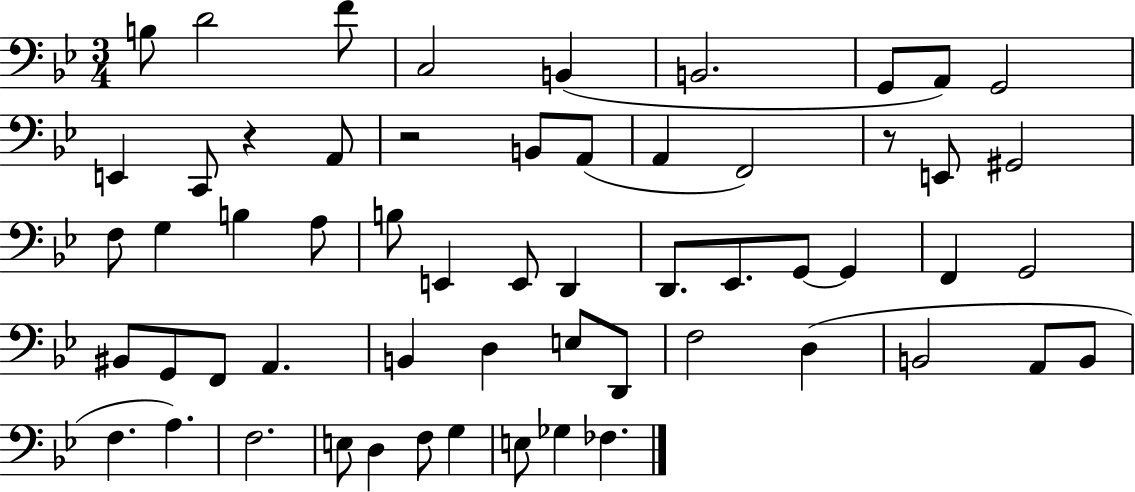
B3/e D4/h F4/e C3/h B2/q B2/h. G2/e A2/e G2/h E2/q C2/e R/q A2/e R/h B2/e A2/e A2/q F2/h R/e E2/e G#2/h F3/e G3/q B3/q A3/e B3/e E2/q E2/e D2/q D2/e. Eb2/e. G2/e G2/q F2/q G2/h B#2/e G2/e F2/e A2/q. B2/q D3/q E3/e D2/e F3/h D3/q B2/h A2/e B2/e F3/q. A3/q. F3/h. E3/e D3/q F3/e G3/q E3/e Gb3/q Fb3/q.